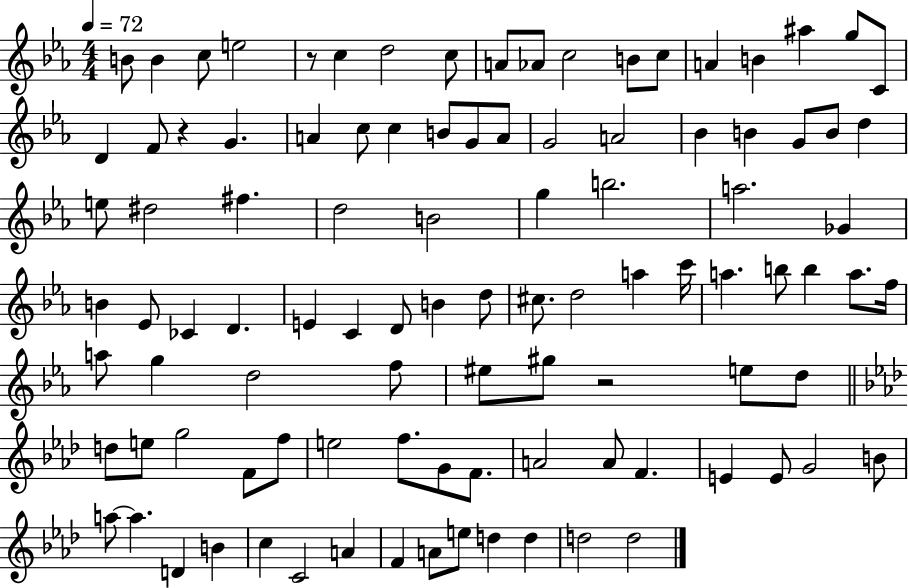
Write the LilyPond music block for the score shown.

{
  \clef treble
  \numericTimeSignature
  \time 4/4
  \key ees \major
  \tempo 4 = 72
  b'8 b'4 c''8 e''2 | r8 c''4 d''2 c''8 | a'8 aes'8 c''2 b'8 c''8 | a'4 b'4 ais''4 g''8 c'8 | \break d'4 f'8 r4 g'4. | a'4 c''8 c''4 b'8 g'8 a'8 | g'2 a'2 | bes'4 b'4 g'8 b'8 d''4 | \break e''8 dis''2 fis''4. | d''2 b'2 | g''4 b''2. | a''2. ges'4 | \break b'4 ees'8 ces'4 d'4. | e'4 c'4 d'8 b'4 d''8 | cis''8. d''2 a''4 c'''16 | a''4. b''8 b''4 a''8. f''16 | \break a''8 g''4 d''2 f''8 | eis''8 gis''8 r2 e''8 d''8 | \bar "||" \break \key f \minor d''8 e''8 g''2 f'8 f''8 | e''2 f''8. g'8 f'8. | a'2 a'8 f'4. | e'4 e'8 g'2 b'8 | \break a''8~ a''4. d'4 b'4 | c''4 c'2 a'4 | f'4 a'8 e''8 d''4 d''4 | d''2 d''2 | \break \bar "|."
}